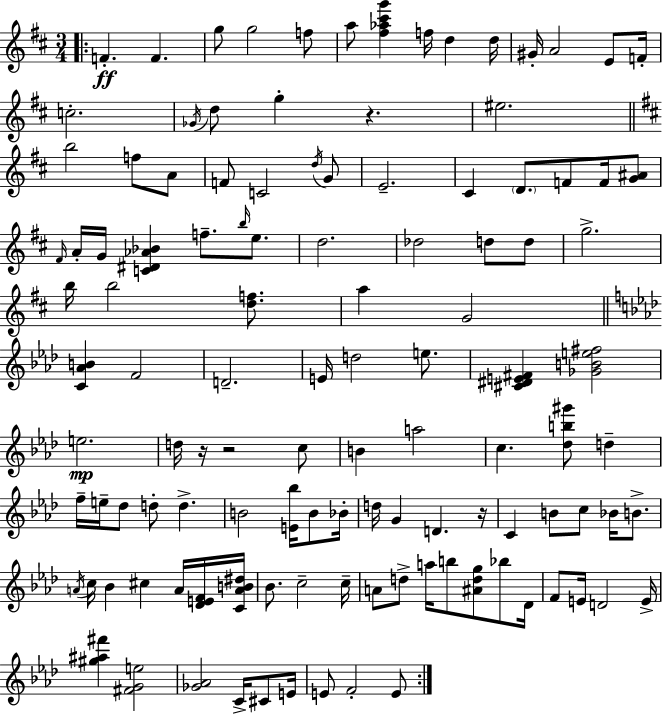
F4/q. F4/q. G5/e G5/h F5/e A5/e [F#5,Ab5,C#6,G6]/q F5/s D5/q D5/s G#4/s A4/h E4/e F4/s C5/h. {Gb4/s} D5/e G5/q R/q. E#5/h. B5/h F5/e A4/e F4/e C4/h {D5/s} G4/e E4/h. C#4/q D4/e. F4/e F4/s [G4,A#4]/e {F#4/s} A4/s G4/s [C4,D#4,Ab4,Bb4]/q F5/e. {B5/s} E5/e. D5/h. Db5/h D5/e D5/e G5/h. B5/s B5/h [D5,F5]/e. A5/q G4/h [C4,Ab4,B4]/q F4/h D4/h. E4/s D5/h E5/e. [C#4,D#4,E4,F#4]/q [Gb4,B4,E5,F#5]/h E5/h. D5/s R/s R/h C5/e B4/q A5/h C5/q. [Db5,B5,G#6]/e D5/q F5/s E5/s Db5/e D5/e D5/q. B4/h [E4,Bb5]/s B4/e Bb4/s D5/s G4/q D4/q. R/s C4/q B4/e C5/e Bb4/s B4/e. {A4/s} C5/s Bb4/q C#5/q A4/s [Db4,E4,F4]/s [C4,A4,B4,D#5]/s Bb4/e. C5/h C5/s A4/e D5/e A5/s B5/e [A#4,D5,G5]/e Bb5/e Db4/s F4/e E4/s D4/h E4/s [G#5,A#5,F#6]/q [F#4,G4,E5]/h [Gb4,Ab4]/h C4/s C#4/e E4/s E4/e F4/h E4/e